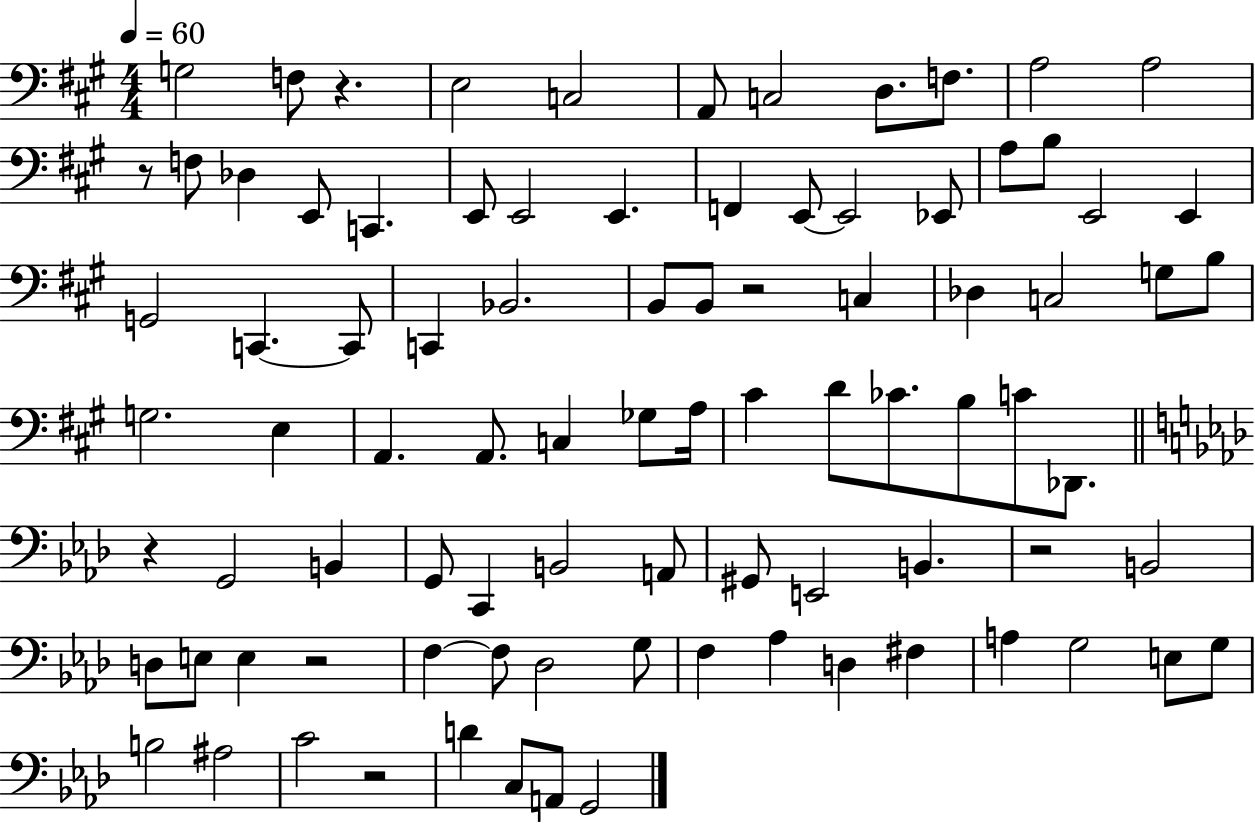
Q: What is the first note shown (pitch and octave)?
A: G3